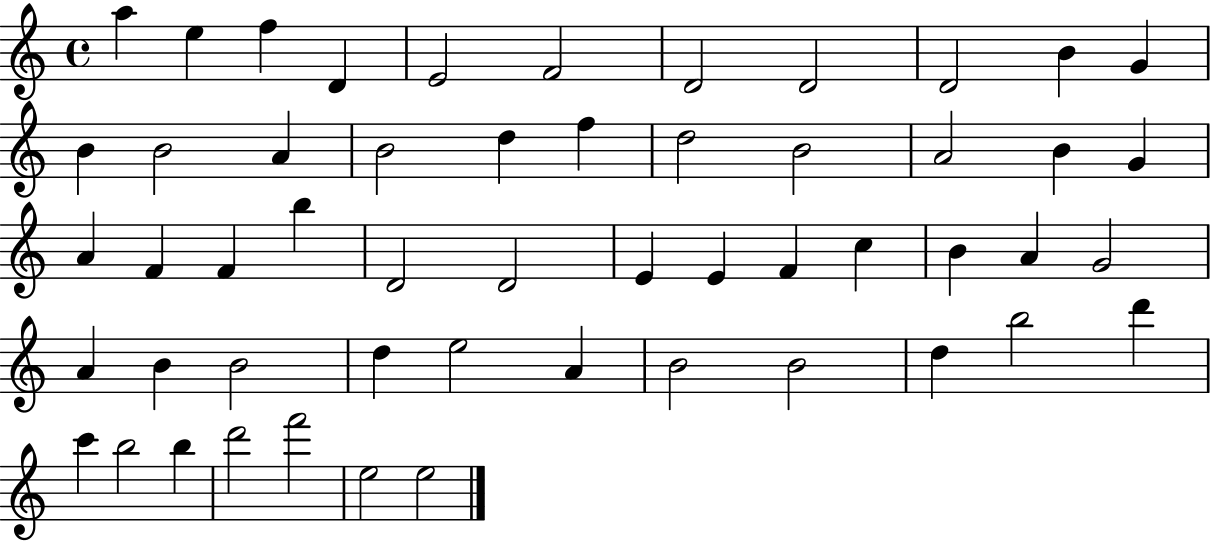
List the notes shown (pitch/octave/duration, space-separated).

A5/q E5/q F5/q D4/q E4/h F4/h D4/h D4/h D4/h B4/q G4/q B4/q B4/h A4/q B4/h D5/q F5/q D5/h B4/h A4/h B4/q G4/q A4/q F4/q F4/q B5/q D4/h D4/h E4/q E4/q F4/q C5/q B4/q A4/q G4/h A4/q B4/q B4/h D5/q E5/h A4/q B4/h B4/h D5/q B5/h D6/q C6/q B5/h B5/q D6/h F6/h E5/h E5/h